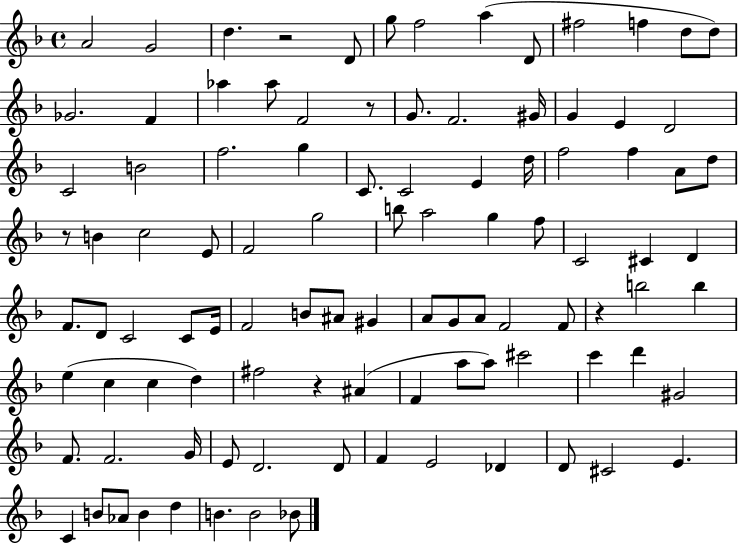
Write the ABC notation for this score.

X:1
T:
M:C
L:1/8
K:F
A4 G4 | d3 z4 D | g f4 (a2 D | ^f4 =f2 d d) |
_G6 F2 | _a2 _a F4 z | G3/2 F6 ^G/2 | G2 E2 D4 |
C4 =B4 | f6 g2 | C3/2 C4 E2 d/2 | f4 f2 A d |
z =B2 c4 E | F4 g4 | =b a4 g2 f | C4 ^C2 D2 |
F3/2 D C4 C E/2 | F4 =B ^A ^G2 | A G A F4 F | z2 =b4 =b2 |
(e2 c2 c2 d2) | ^f4 z2 (^A2 | F2 a a) ^c'4 | c'2 d'2 ^G4 |
F3/2 F6 G/2 | E D6 D | F2 E4 _D2 | D ^C4 E3 |
C2 =B _A =B2 d2 | =B3 =B4 _B |]